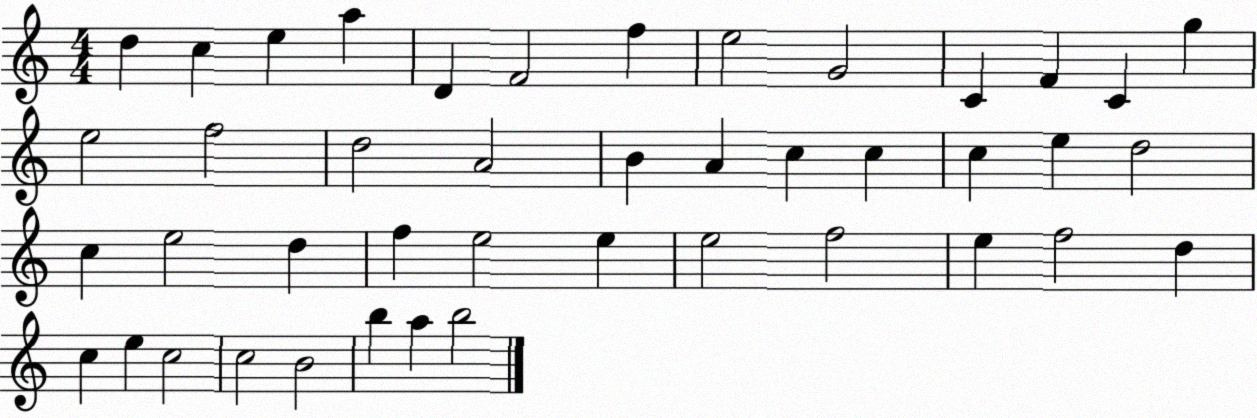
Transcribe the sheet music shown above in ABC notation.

X:1
T:
M:4/4
L:1/8
K:C
d2 c2 e2 a2 | D2 F4 f2 | e4 G4 | C2 F2 C2 g2 |
e4 f4 | d4 A4 | B2 A2 c2 c2 | c2 e2 d4 |
c2 e4 d2 | f2 e4 e2 | e4 f4 | e2 f4 d2 |
c2 e2 c4 | c4 B4 | b2 a2 b4 |]